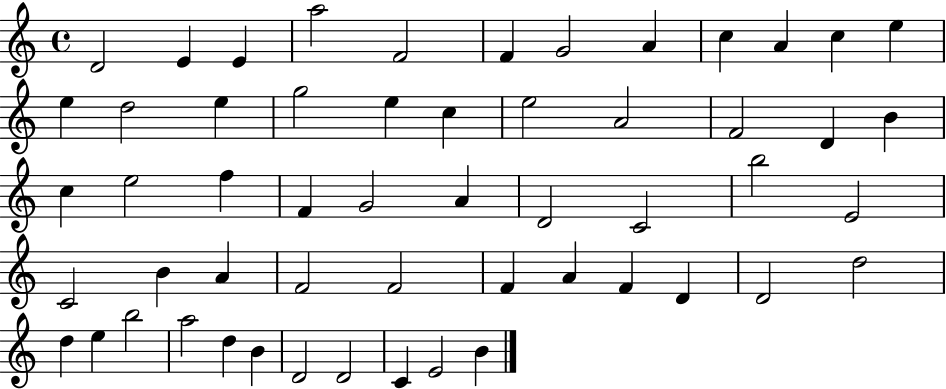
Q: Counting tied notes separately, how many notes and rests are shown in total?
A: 55